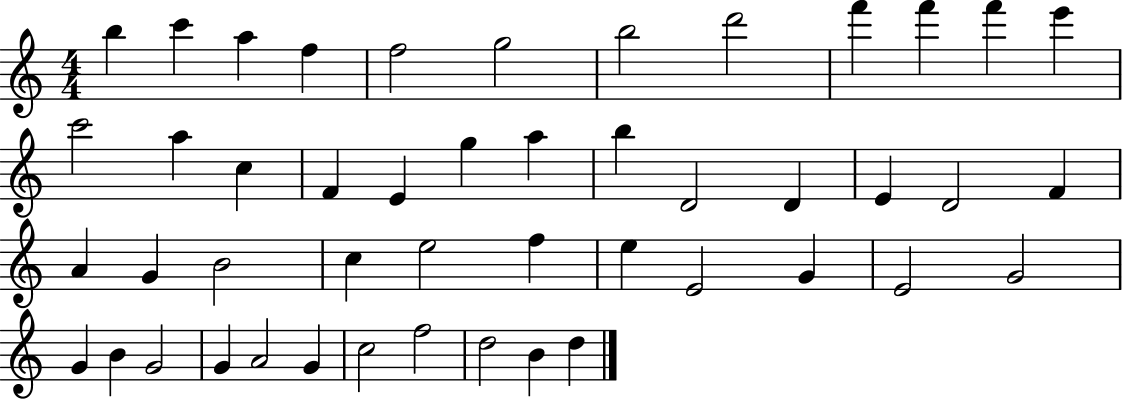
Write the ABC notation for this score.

X:1
T:
M:4/4
L:1/8
K:C
b2 c'2 a2 f2 | f4 g4 | b4 d'4 | f'2 f'2 f'2 e'2 |
c'4 a2 c2 | F2 E2 g2 a2 | b2 D4 D2 | E2 D4 F2 |
A2 G2 B4 | c2 e4 f2 | e2 E4 G2 | E4 G4 |
G2 B2 G4 | G2 A4 G2 | c4 f4 | d4 B2 d2 |]